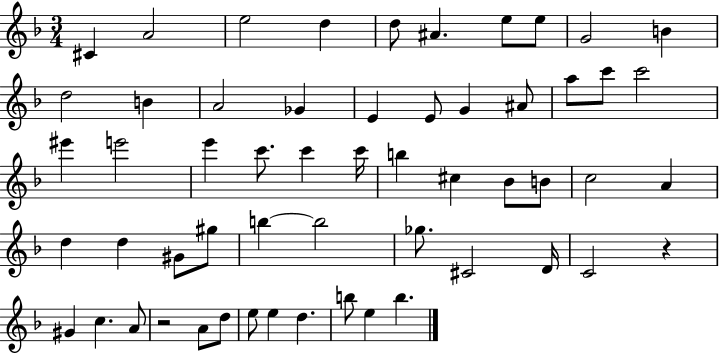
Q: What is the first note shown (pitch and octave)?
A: C#4